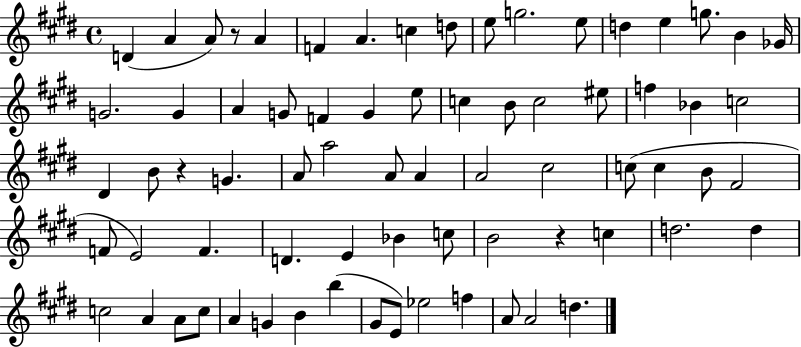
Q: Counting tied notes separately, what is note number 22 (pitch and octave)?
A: G4